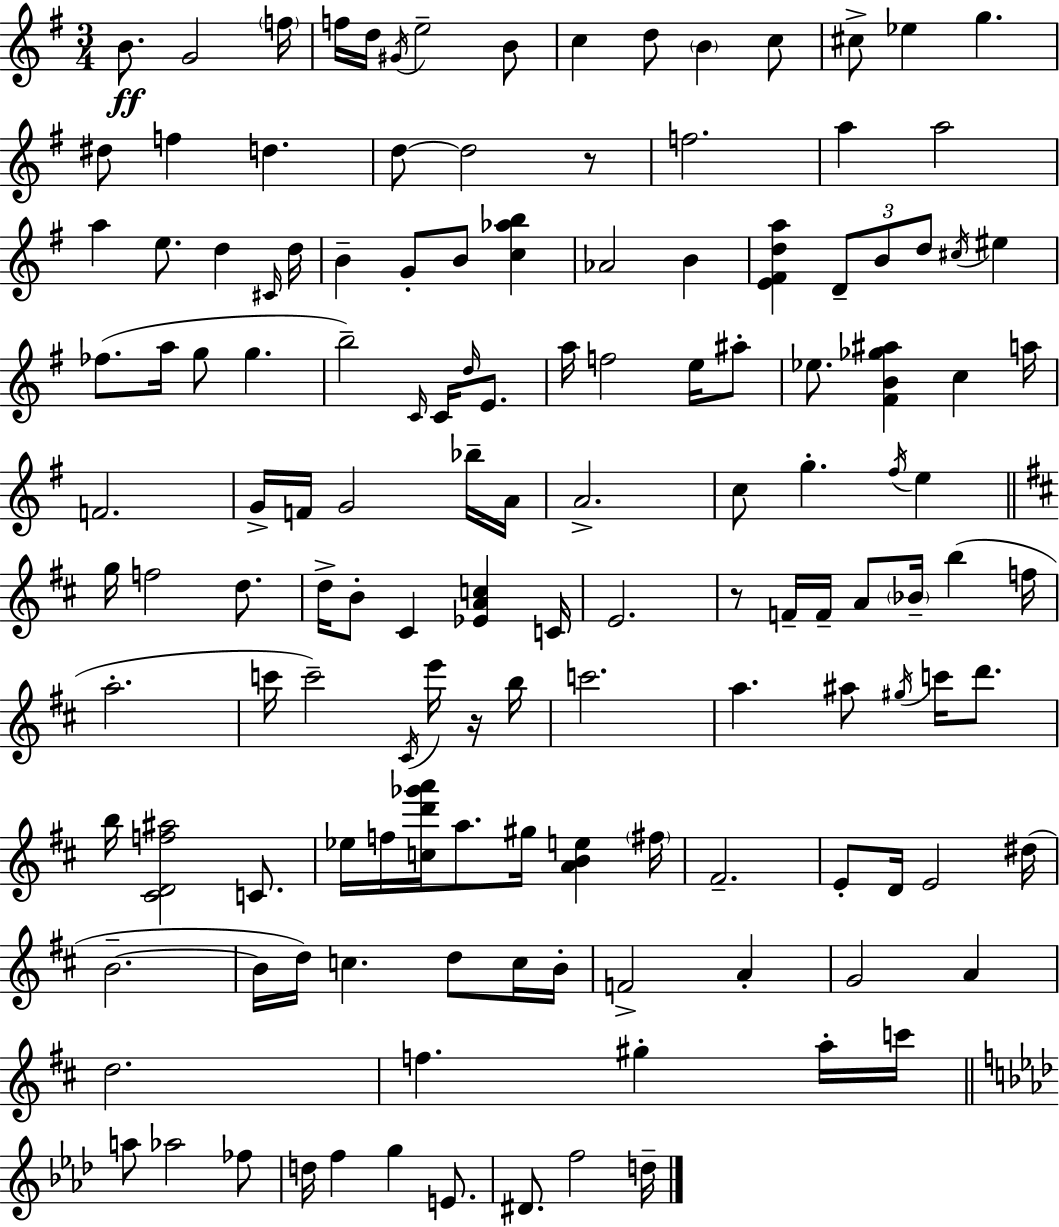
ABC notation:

X:1
T:
M:3/4
L:1/8
K:G
!ff!B3/2 G4 =f/2 | =f/2 d/2 {/^G/2} !tenuto!e4 B | c2 d B2 c | !accent!^c _e2 g3 |
^d =f2 =d3 | d- d4 z | =f6 | a2 a4 |
a2 e3/2 d2 {^C/2} d/2 | !tenuto!B2 .G B [c_ab]2 | _A4 B2 | [EFda]2 (3!tenuto!D B d {/^c/2} ^e2 |
(_f3/2 a/2 g g3 | !tenuto!b4) {C/2} C/2 {d/2} E3/2 | a/2 =f4 e/2 .^a | _e3/2 [FB_g^a]2 c2 =a/2 |
=F6 | !accent!G/2 =F/2 G4 !tenuto!_b/2 A/2 | !accent!A6 | c .g3 {/f/2} e2 ||
K:D
g/2 =f4 d3/2 | !accent!d/2 .B C2 [_EA=c]2 =C/2 | E6 | z !tenuto!=F/2 !tenuto!=F/2 A !tenuto!_B/2 (=b2 =f/2 |
.a6 | =c'/2 !tenuto!=c'4) {/^C/2} e'/2 z/2 b/2 | =c'6 | a3 ^a {/^g/2} =c'/2 d'3/2 |
b/2 [CD=f^a]4 =C3/2 | _e/2 =f/2 [=cd'_g'a']/2 a3/2 ^g/2 [AB=e]2 ^f/2 | !tenuto!F6 | .E D/2 E4 (^d/2 |
!tenuto!B6- | B/2 d/2) =c3 d =c/2 .B/2 | !accent!=F4 .A2 | G4 A2 |
d6 | =f3 .^g2 .a/2 =c'/2 ||
K:Ab
=a _a4 _f | =d/2 f2 g2 =E3/2 | ^D3/2 f4 !tenuto!=d/2 |]